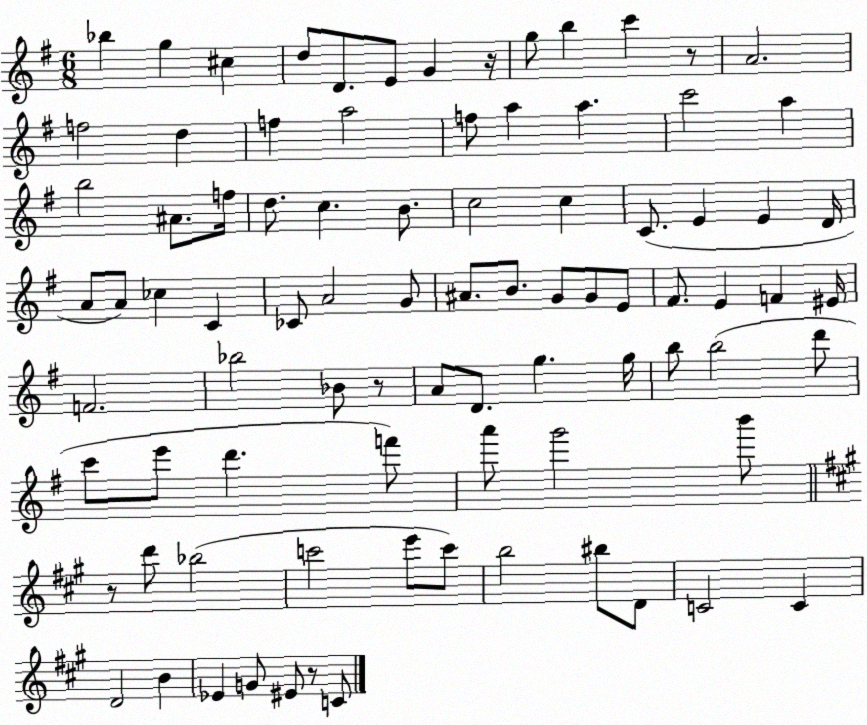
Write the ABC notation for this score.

X:1
T:
M:6/8
L:1/8
K:G
_b2 g2 ^c2 | d D3/2 E G2 z/2 | g b2 c'2 z | A6 |
=f4 d2 | =f2 a4 | =f a2 a3 | c'4 a2 |
b4 ^A3/2 =f/2 | d3/2 c3 B3/2 | c4 c2 | (C3/2 E2 E2 D/2 |
A A) _c2 =C2 | _C A4 G | ^A3/2 B3/2 G G E | F3/2 E2 =F2 ^E/2 |
=F6 | _b4 _B z | A D3/2 g3 g/2 | b (b4 d' |
c' e' d'3 =f') | a' g'4 b' ||
K:A
z d' (_b4 | =c'4 e' =c') | b4 ^b D | =C4 =C2 |
D4 B2 | _E2 =G ^E z =C |]